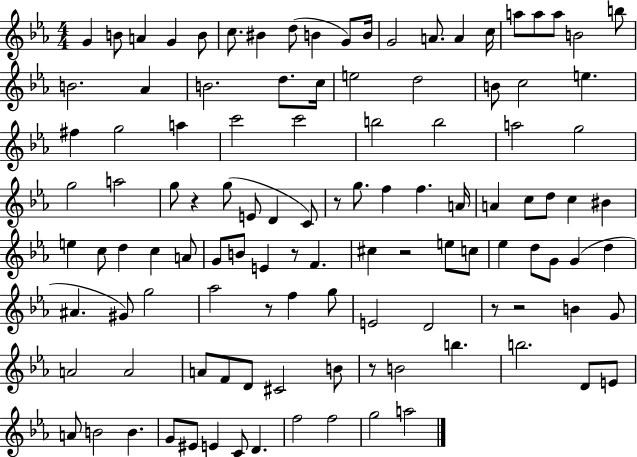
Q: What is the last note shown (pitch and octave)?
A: A5